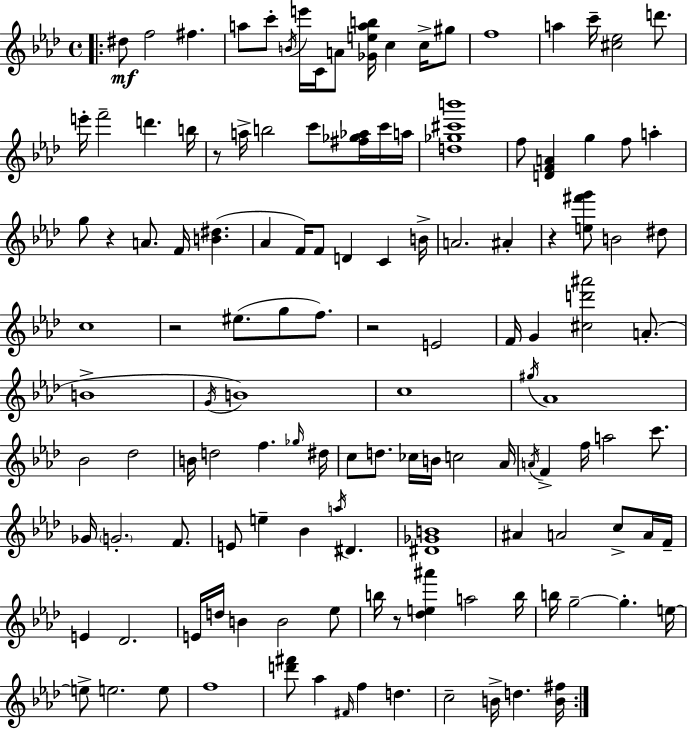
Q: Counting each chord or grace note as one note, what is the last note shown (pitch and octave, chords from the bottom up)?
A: [B4,F#5]